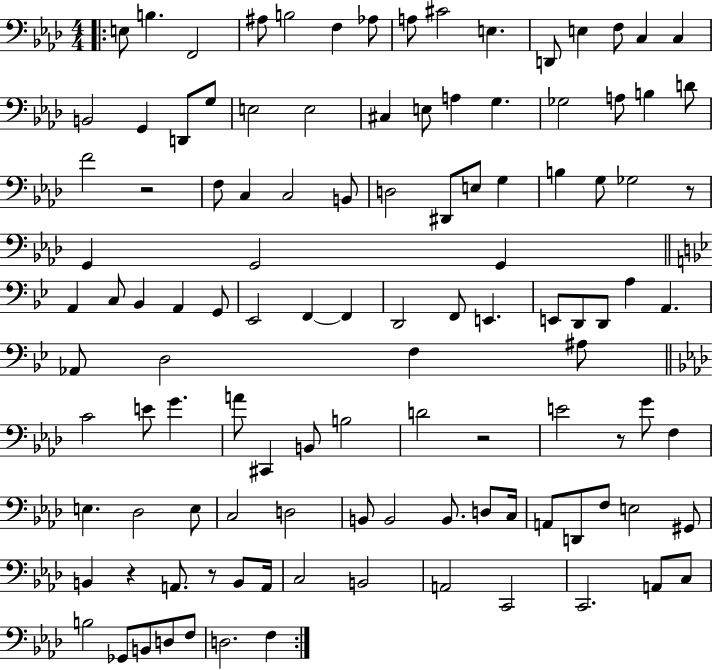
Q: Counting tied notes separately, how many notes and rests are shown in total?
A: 114